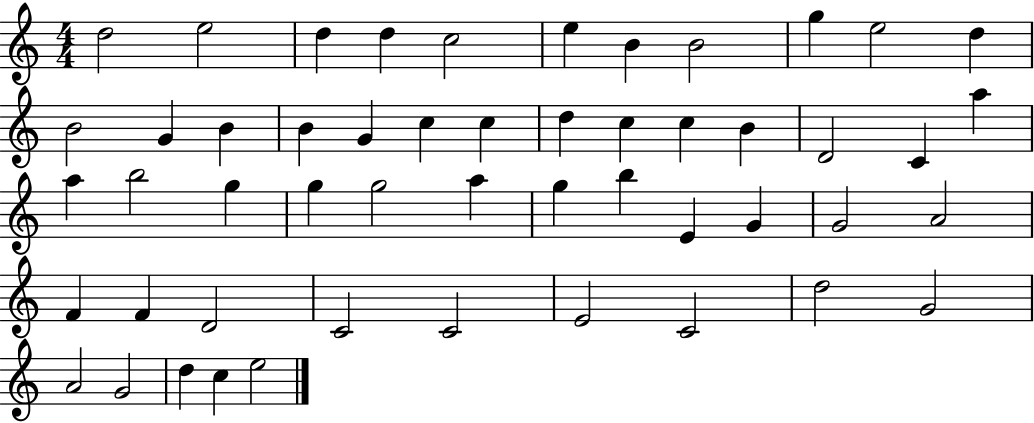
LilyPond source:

{
  \clef treble
  \numericTimeSignature
  \time 4/4
  \key c \major
  d''2 e''2 | d''4 d''4 c''2 | e''4 b'4 b'2 | g''4 e''2 d''4 | \break b'2 g'4 b'4 | b'4 g'4 c''4 c''4 | d''4 c''4 c''4 b'4 | d'2 c'4 a''4 | \break a''4 b''2 g''4 | g''4 g''2 a''4 | g''4 b''4 e'4 g'4 | g'2 a'2 | \break f'4 f'4 d'2 | c'2 c'2 | e'2 c'2 | d''2 g'2 | \break a'2 g'2 | d''4 c''4 e''2 | \bar "|."
}